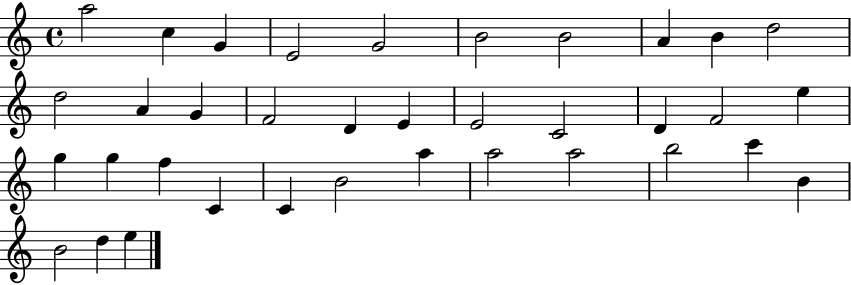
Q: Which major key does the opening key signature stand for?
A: C major